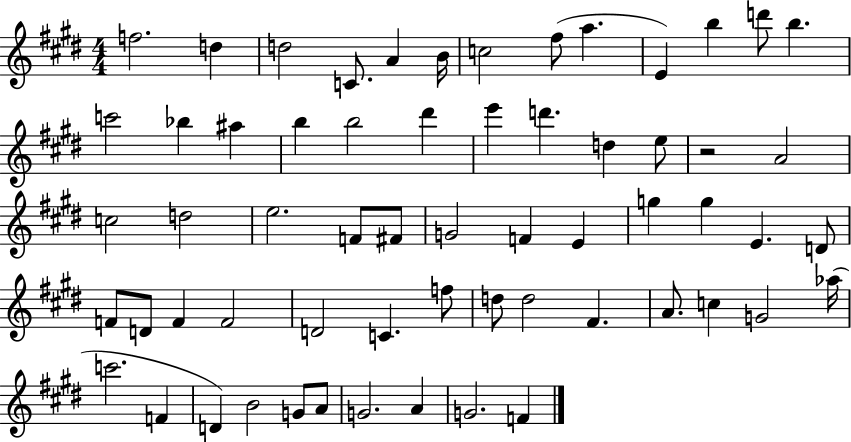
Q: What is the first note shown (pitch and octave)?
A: F5